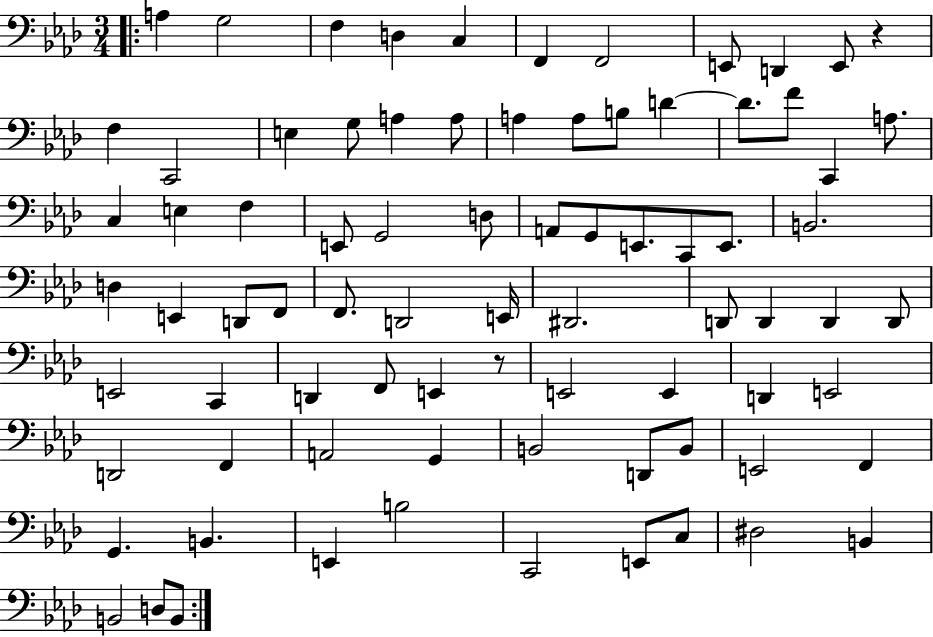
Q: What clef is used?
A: bass